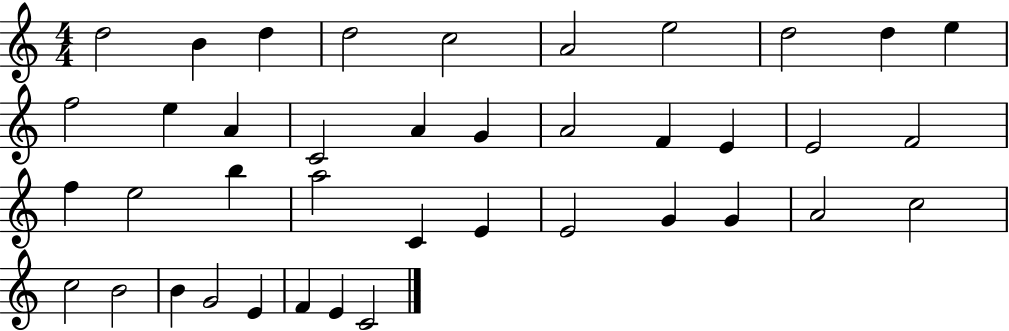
{
  \clef treble
  \numericTimeSignature
  \time 4/4
  \key c \major
  d''2 b'4 d''4 | d''2 c''2 | a'2 e''2 | d''2 d''4 e''4 | \break f''2 e''4 a'4 | c'2 a'4 g'4 | a'2 f'4 e'4 | e'2 f'2 | \break f''4 e''2 b''4 | a''2 c'4 e'4 | e'2 g'4 g'4 | a'2 c''2 | \break c''2 b'2 | b'4 g'2 e'4 | f'4 e'4 c'2 | \bar "|."
}